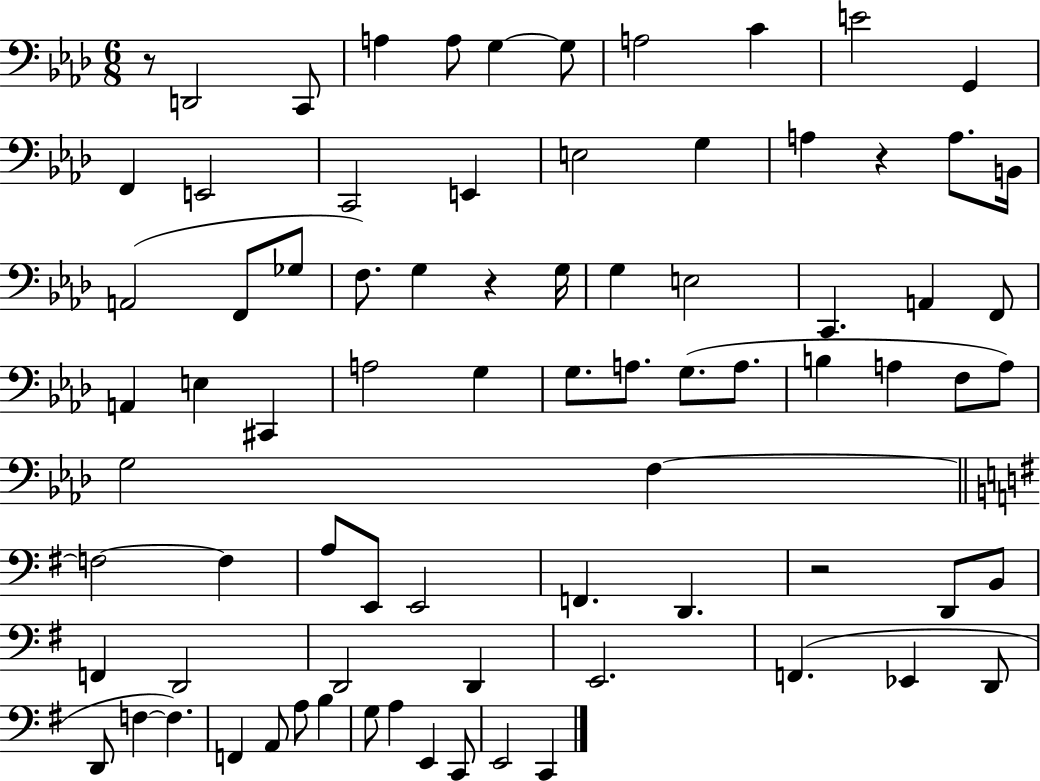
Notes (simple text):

R/e D2/h C2/e A3/q A3/e G3/q G3/e A3/h C4/q E4/h G2/q F2/q E2/h C2/h E2/q E3/h G3/q A3/q R/q A3/e. B2/s A2/h F2/e Gb3/e F3/e. G3/q R/q G3/s G3/q E3/h C2/q. A2/q F2/e A2/q E3/q C#2/q A3/h G3/q G3/e. A3/e. G3/e. A3/e. B3/q A3/q F3/e A3/e G3/h F3/q F3/h F3/q A3/e E2/e E2/h F2/q. D2/q. R/h D2/e B2/e F2/q D2/h D2/h D2/q E2/h. F2/q. Eb2/q D2/e D2/e F3/q F3/q. F2/q A2/e A3/e B3/q G3/e A3/q E2/q C2/e E2/h C2/q